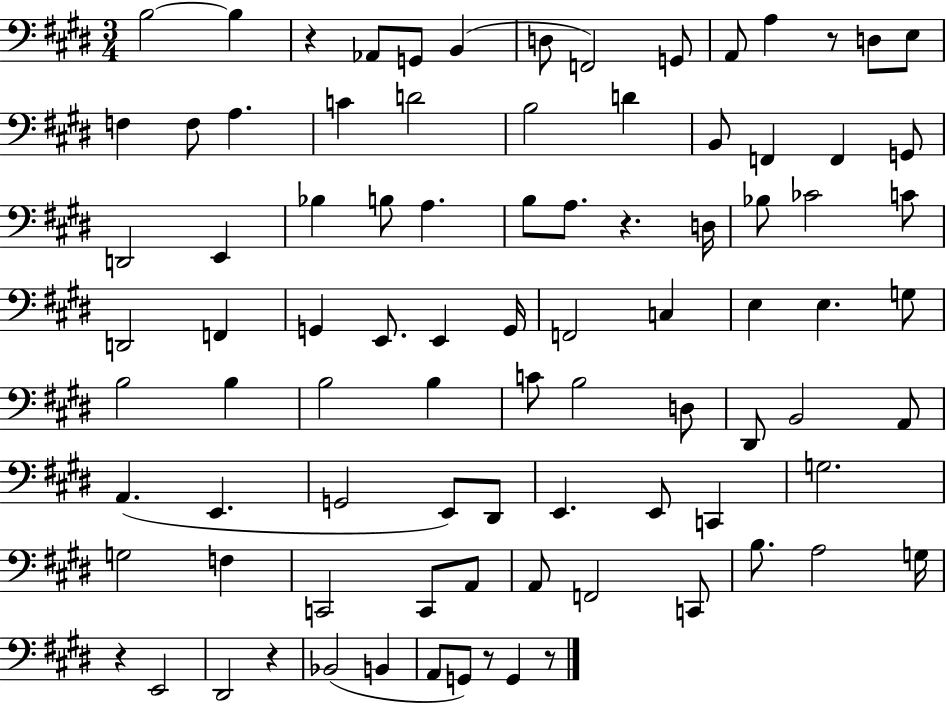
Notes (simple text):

B3/h B3/q R/q Ab2/e G2/e B2/q D3/e F2/h G2/e A2/e A3/q R/e D3/e E3/e F3/q F3/e A3/q. C4/q D4/h B3/h D4/q B2/e F2/q F2/q G2/e D2/h E2/q Bb3/q B3/e A3/q. B3/e A3/e. R/q. D3/s Bb3/e Cb4/h C4/e D2/h F2/q G2/q E2/e. E2/q G2/s F2/h C3/q E3/q E3/q. G3/e B3/h B3/q B3/h B3/q C4/e B3/h D3/e D#2/e B2/h A2/e A2/q. E2/q. G2/h E2/e D#2/e E2/q. E2/e C2/q G3/h. G3/h F3/q C2/h C2/e A2/e A2/e F2/h C2/e B3/e. A3/h G3/s R/q E2/h D#2/h R/q Bb2/h B2/q A2/e G2/e R/e G2/q R/e